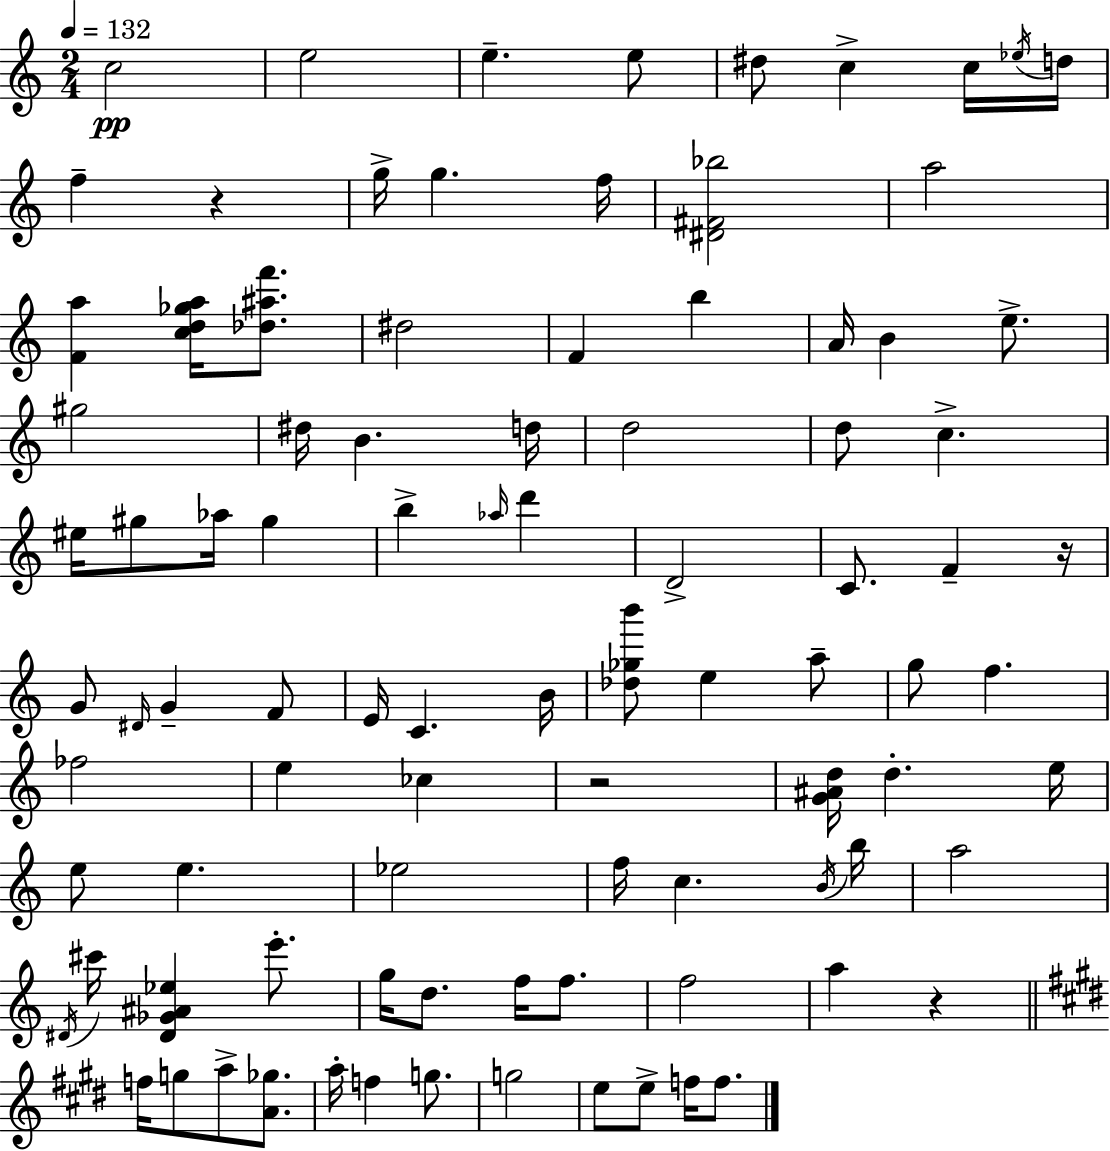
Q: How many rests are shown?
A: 4